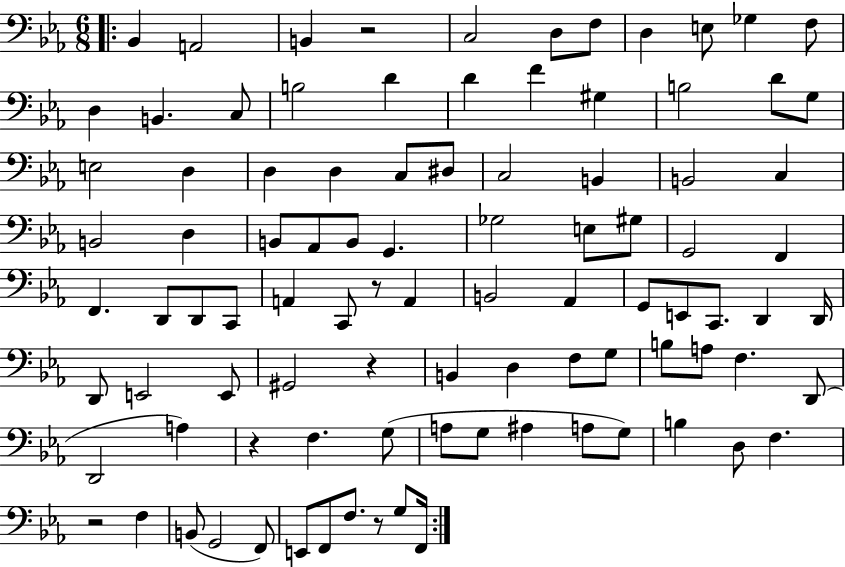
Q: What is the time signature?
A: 6/8